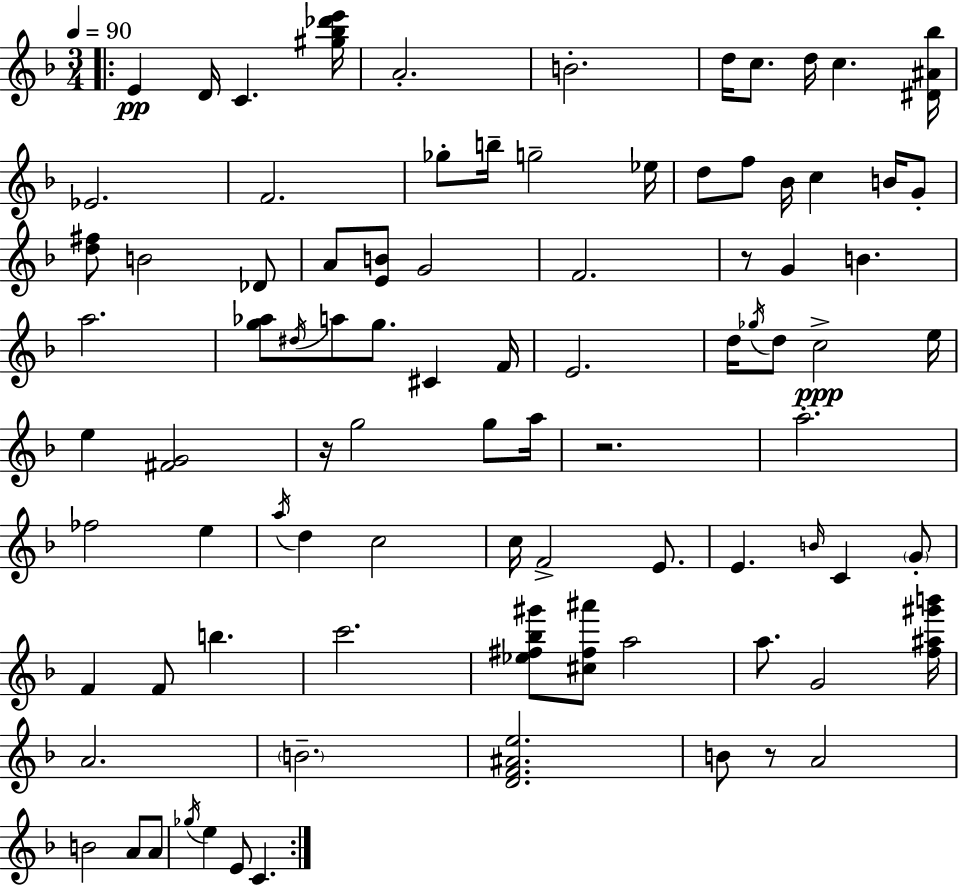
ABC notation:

X:1
T:
M:3/4
L:1/8
Q:1/4=90
K:Dm
|: !pp!E2 D/2 C3 [^gb_d'e']/2 | .A6 | .=B6 | d/2 c3/2 d/2 c3 [^D^Ab]/2 |
_E6 | F6 | ._g !tenuto!=b/2 !tenuto!=g4 _e/2 | d f B/2 c2 =B/2 .G |
[d^f] =B4 _D | A [E=B] G4 | F6 | z G2 =B3 |
a6 | [g_a] {/^d/2} =a g3/2 ^C2 F/2 | E6 | d/2 {/_g/2} d !ppp!!accent!c4 e/2 |
e2 [^FG]4 | z/2 g4 g a/2 | z6 | .a6 |
_f4 e2 | {/a/2} d2 c4 | c/2 !accent!F4 E3/2 | E3 {=B/2} C2 .G |
F2 F =b3 | c'6 | [_e^fb^g'] [^c^f^a'] =a4 | a3/2 G4 [f^a^g'=b']/2 |
A6 | !tenuto!=B6 | [DF^Ae]6 | =B z A4 |
=B4 A A | {/_g/2} e2 E C3 :|